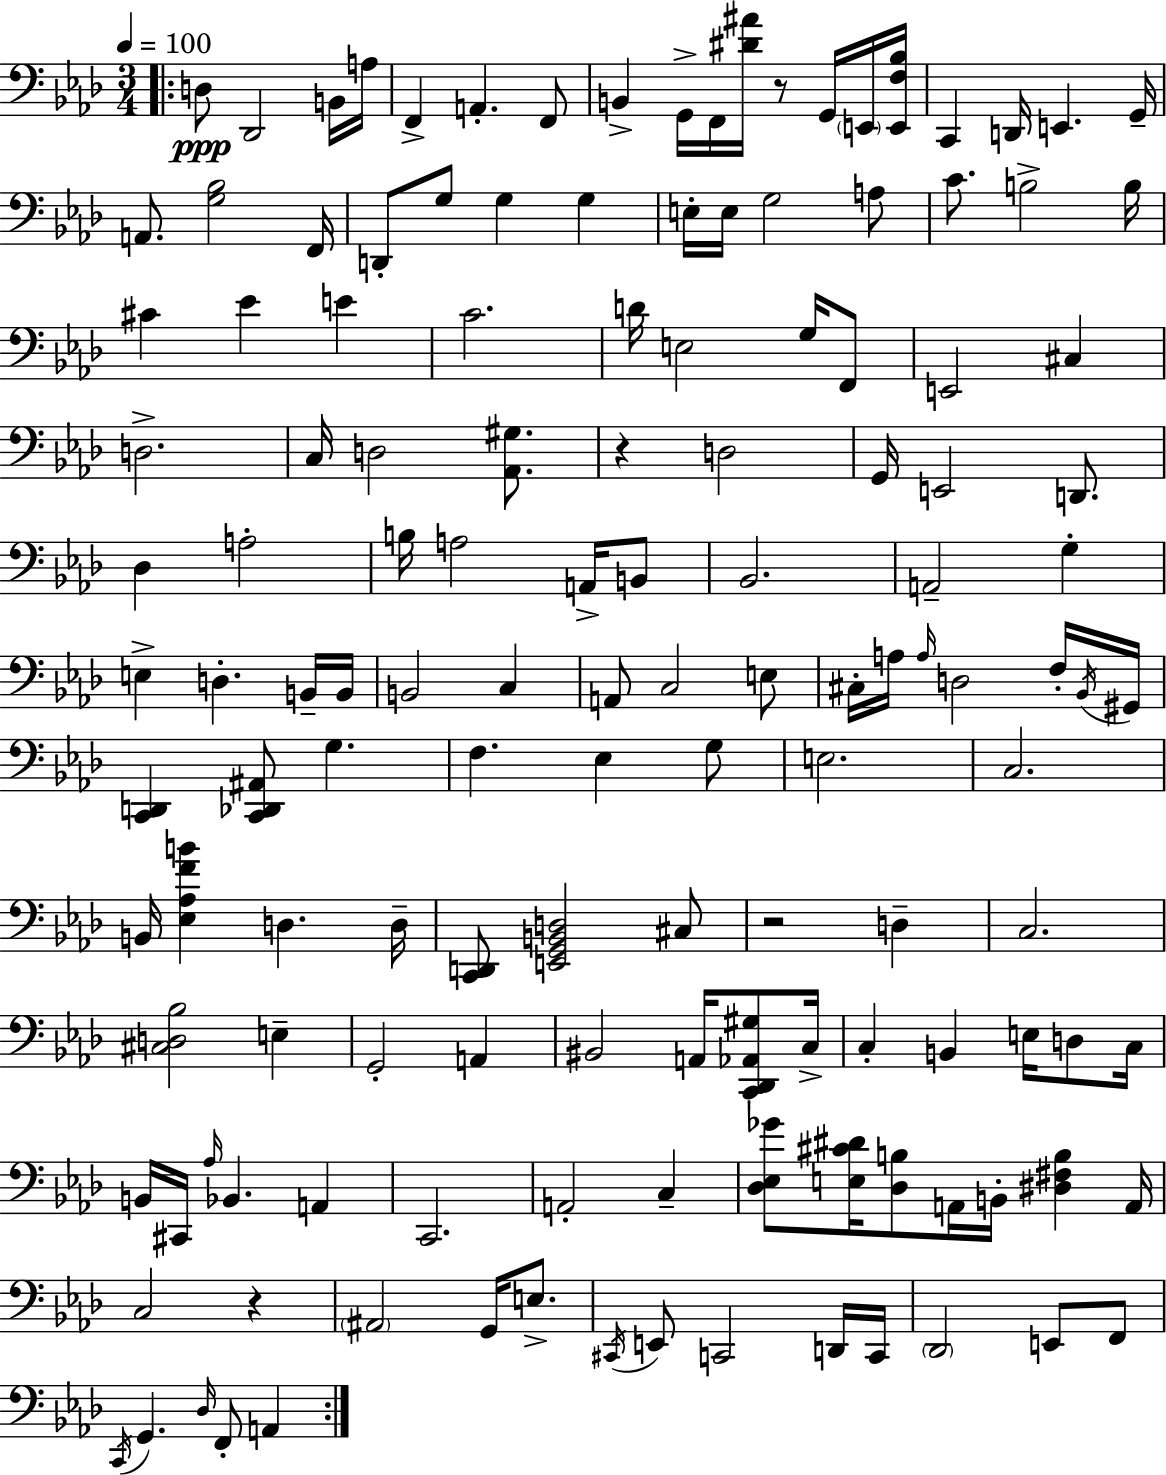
D3/e Db2/h B2/s A3/s F2/q A2/q. F2/e B2/q G2/s F2/s [D#4,A#4]/s R/e G2/s E2/s [E2,F3,Bb3]/s C2/q D2/s E2/q. G2/s A2/e. [G3,Bb3]/h F2/s D2/e G3/e G3/q G3/q E3/s E3/s G3/h A3/e C4/e. B3/h B3/s C#4/q Eb4/q E4/q C4/h. D4/s E3/h G3/s F2/e E2/h C#3/q D3/h. C3/s D3/h [Ab2,G#3]/e. R/q D3/h G2/s E2/h D2/e. Db3/q A3/h B3/s A3/h A2/s B2/e Bb2/h. A2/h G3/q E3/q D3/q. B2/s B2/s B2/h C3/q A2/e C3/h E3/e C#3/s A3/s {A3/s} D3/h F3/s {Bb2/s} G#2/s [C2,D2]/q [C2,Db2,A#2]/e G3/q. F3/q. Eb3/q G3/e E3/h. C3/h. B2/s [Eb3,Ab3,F4,B4]/q D3/q. D3/s [C2,D2]/e [E2,G2,B2,D3]/h C#3/e R/h D3/q C3/h. [C#3,D3,Bb3]/h E3/q G2/h A2/q B#2/h A2/s [C2,Db2,Ab2,G#3]/e C3/s C3/q B2/q E3/s D3/e C3/s B2/s C#2/s {Ab3/s} Bb2/q. A2/q C2/h. A2/h C3/q [Db3,Eb3,Gb4]/e [E3,C#4,D#4]/s [Db3,B3]/e A2/s B2/s [D#3,F#3,B3]/q A2/s C3/h R/q A#2/h G2/s E3/e. {C#2/s} E2/e C2/h D2/s C2/s Db2/h E2/e F2/e {C2/s} G2/q. {Db3/s} F2/e A2/q